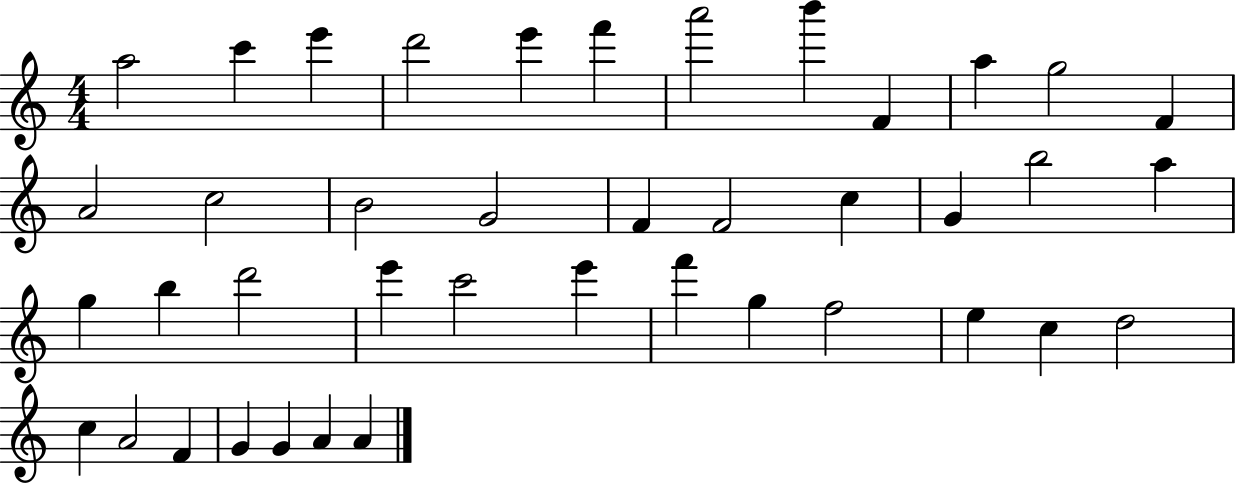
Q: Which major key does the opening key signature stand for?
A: C major